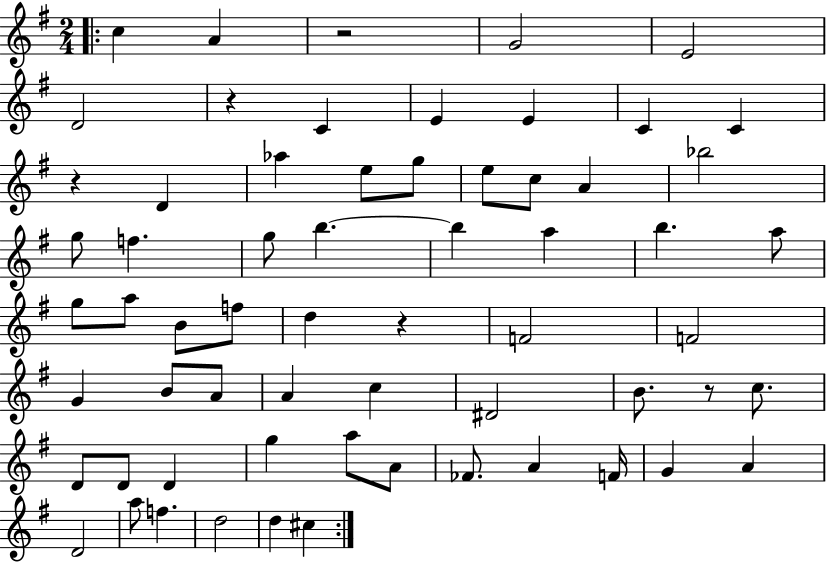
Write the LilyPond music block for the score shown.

{
  \clef treble
  \numericTimeSignature
  \time 2/4
  \key g \major
  \repeat volta 2 { \bar ".|:" c''4 a'4 | r2 | g'2 | e'2 | \break d'2 | r4 c'4 | e'4 e'4 | c'4 c'4 | \break r4 d'4 | aes''4 e''8 g''8 | e''8 c''8 a'4 | bes''2 | \break g''8 f''4. | g''8 b''4.~ | b''4 a''4 | b''4. a''8 | \break g''8 a''8 b'8 f''8 | d''4 r4 | f'2 | f'2 | \break g'4 b'8 a'8 | a'4 c''4 | dis'2 | b'8. r8 c''8. | \break d'8 d'8 d'4 | g''4 a''8 a'8 | fes'8. a'4 f'16 | g'4 a'4 | \break d'2 | a''8 f''4. | d''2 | d''4 cis''4 | \break }
}